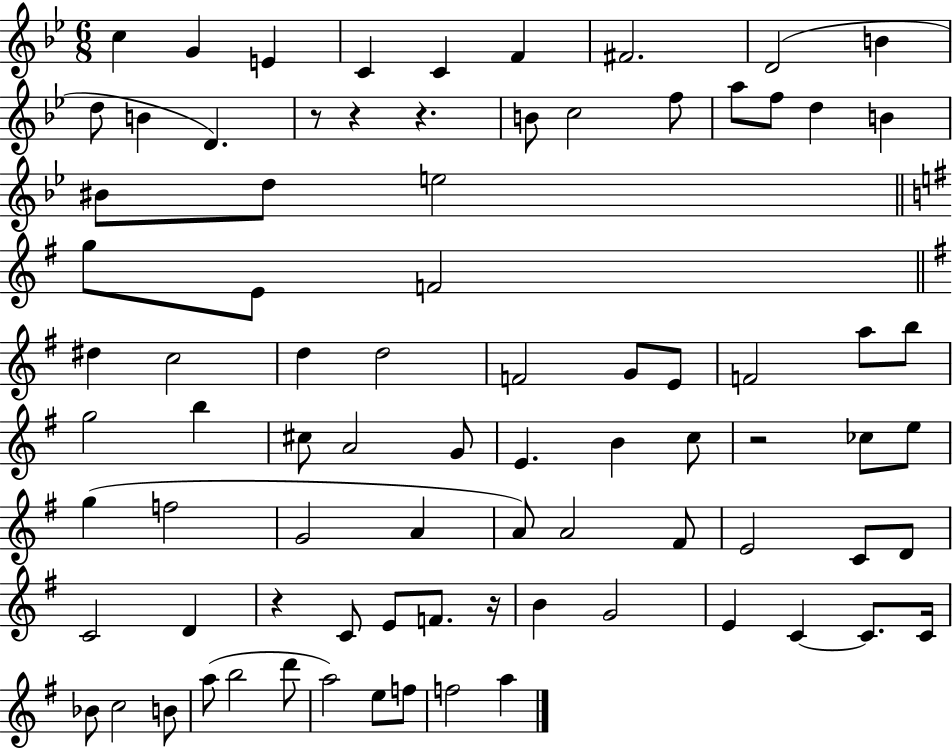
C5/q G4/q E4/q C4/q C4/q F4/q F#4/h. D4/h B4/q D5/e B4/q D4/q. R/e R/q R/q. B4/e C5/h F5/e A5/e F5/e D5/q B4/q B#4/e D5/e E5/h G5/e E4/e F4/h D#5/q C5/h D5/q D5/h F4/h G4/e E4/e F4/h A5/e B5/e G5/h B5/q C#5/e A4/h G4/e E4/q. B4/q C5/e R/h Cb5/e E5/e G5/q F5/h G4/h A4/q A4/e A4/h F#4/e E4/h C4/e D4/e C4/h D4/q R/q C4/e E4/e F4/e. R/s B4/q G4/h E4/q C4/q C4/e. C4/s Bb4/e C5/h B4/e A5/e B5/h D6/e A5/h E5/e F5/e F5/h A5/q